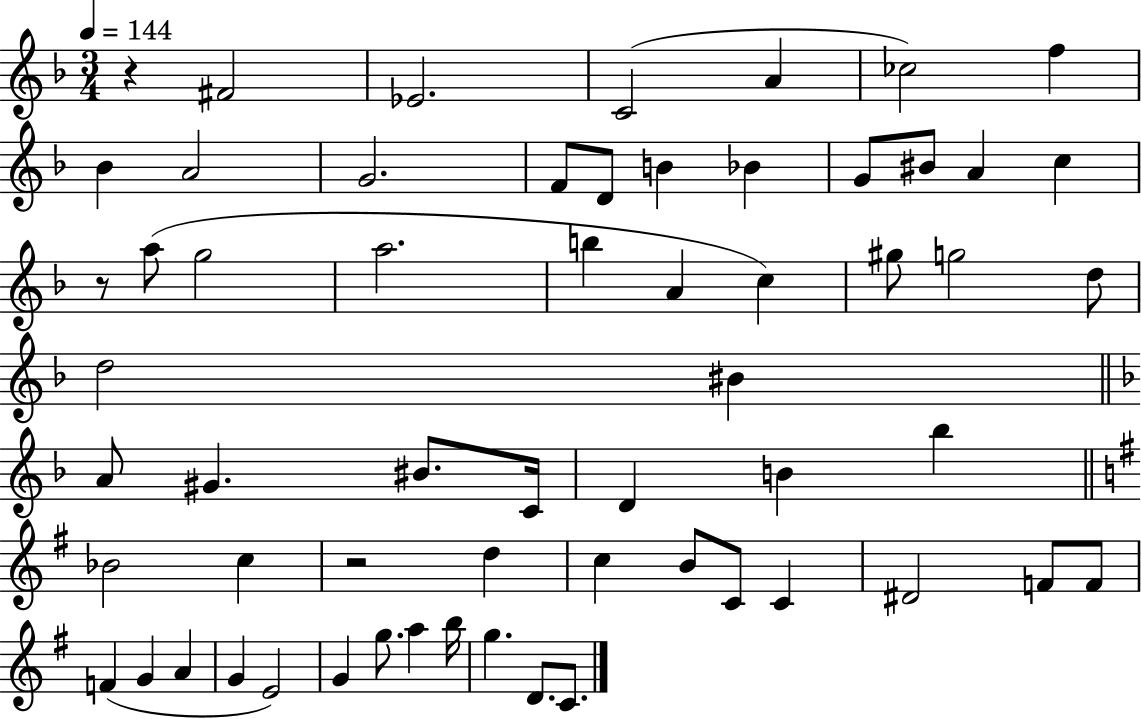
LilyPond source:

{
  \clef treble
  \numericTimeSignature
  \time 3/4
  \key f \major
  \tempo 4 = 144
  r4 fis'2 | ees'2. | c'2( a'4 | ces''2) f''4 | \break bes'4 a'2 | g'2. | f'8 d'8 b'4 bes'4 | g'8 bis'8 a'4 c''4 | \break r8 a''8( g''2 | a''2. | b''4 a'4 c''4) | gis''8 g''2 d''8 | \break d''2 bis'4 | \bar "||" \break \key d \minor a'8 gis'4. bis'8. c'16 | d'4 b'4 bes''4 | \bar "||" \break \key e \minor bes'2 c''4 | r2 d''4 | c''4 b'8 c'8 c'4 | dis'2 f'8 f'8 | \break f'4( g'4 a'4 | g'4 e'2) | g'4 g''8. a''4 b''16 | g''4. d'8. c'8. | \break \bar "|."
}